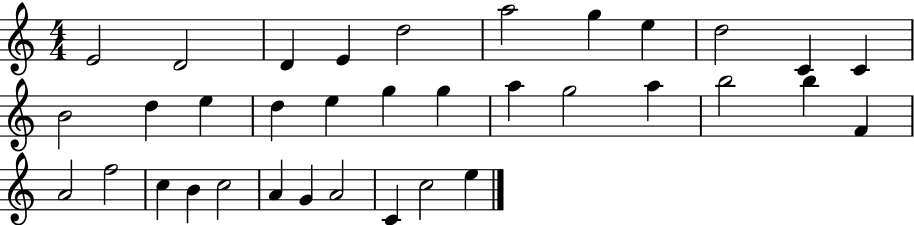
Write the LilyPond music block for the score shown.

{
  \clef treble
  \numericTimeSignature
  \time 4/4
  \key c \major
  e'2 d'2 | d'4 e'4 d''2 | a''2 g''4 e''4 | d''2 c'4 c'4 | \break b'2 d''4 e''4 | d''4 e''4 g''4 g''4 | a''4 g''2 a''4 | b''2 b''4 f'4 | \break a'2 f''2 | c''4 b'4 c''2 | a'4 g'4 a'2 | c'4 c''2 e''4 | \break \bar "|."
}